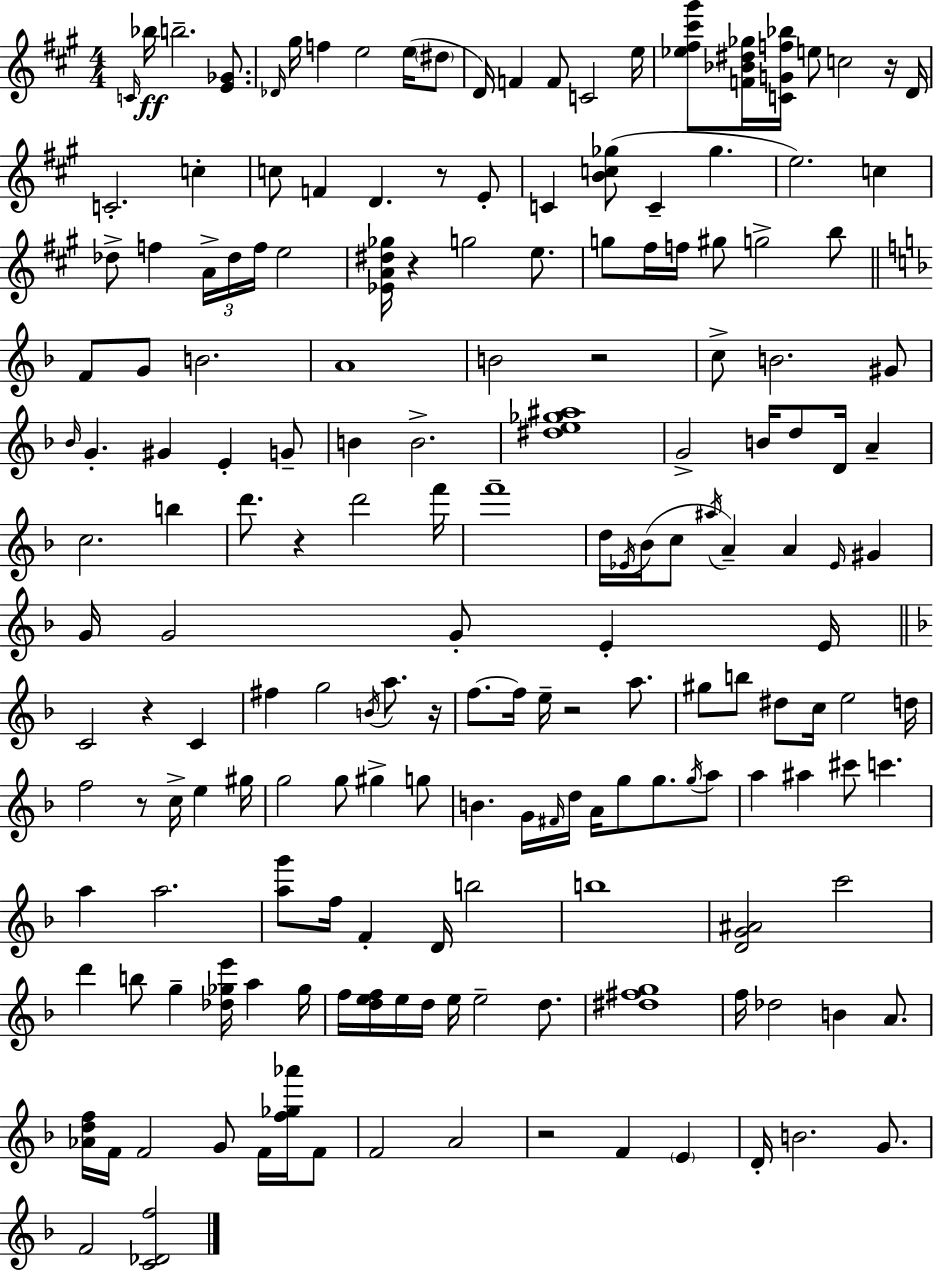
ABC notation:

X:1
T:
M:4/4
L:1/8
K:A
{=C/2} !ff!_b/2 !tenuto!=b6 [E_G]3/2 | {_D/2} g/2 =f2 e4 (e/2 ^d | D/2) =F2 =F =C4 e/2 | [_efc'g'] [=F_B^d_g]/2 [=C=G=f_b]/2 =e =c4 z/2 =D/2 |
.=C6 .=c2 | =c =F2 D3 z .E | =C2 ([B=c_g] !tenuto!=C2 _g3 | e6) =c2 |
!accent!_d =f2 (3!accent!A/2 _d/2 =f/2 e4 | [_EA^d_g]/2 z2 =g4 =e3/2 | =g f/2 =f/2 ^g !accent!=g4 b ||
K:Dm
F G =B6 | A8 | =B4 z4 | !accent!c =B6 ^G |
{B/2} .G3 ^G2 .E2 !tenuto!=G | =B2 !accent!=B6 | [^de_g^a]8 | !accent!G4 =B/2 d D/2 !tenuto!A2 |
c6 =b2 | d'3/2 z2 d'4 f'/2 | !tenuto!f'8 | d/2 {/_E/2} (B/2 c {/^a/2} !tenuto!=A2) =A2 {_E/2} ^G2 |
G/2 G4 .G .E2 E/2 ||
K:Dm
C4 z2 C2 | ^f2 g4 {/=B/2} a3/2 z/2 | f3/2- f/2 !tenuto!e/2 z4 a3/2 | ^g =b ^d c/2 e4 =d/2 |
f4 z !accent!c/2 e2 ^g/2 | g4 g !accent!^g2 =g | =B3 G/2 {^F/2} d/2 A/2 g g3/2 {/g/2} a | a2 ^a2 ^c' =c'3 |
a2 a6 | [ag'] f/2 .F2 D/2 =b4 | =b8 | [DG^A]4 c'4 |
d'2 =b !tenuto!g2 [_d_ge']/2 a2 _g/2 | f/2 [def]/2 e/2 d/2 e/2 !tenuto!e4 d3/2 | [^d^fg]8 | f/2 _d4 =B2 A3/2 |
[_Adf]/2 F/2 F4 G F/2 [f_g_a']/2 F | F4 A4 | z4 F2 E2 | .D/2 =B6 G3/2 |
F4 [C_Df]4 |]